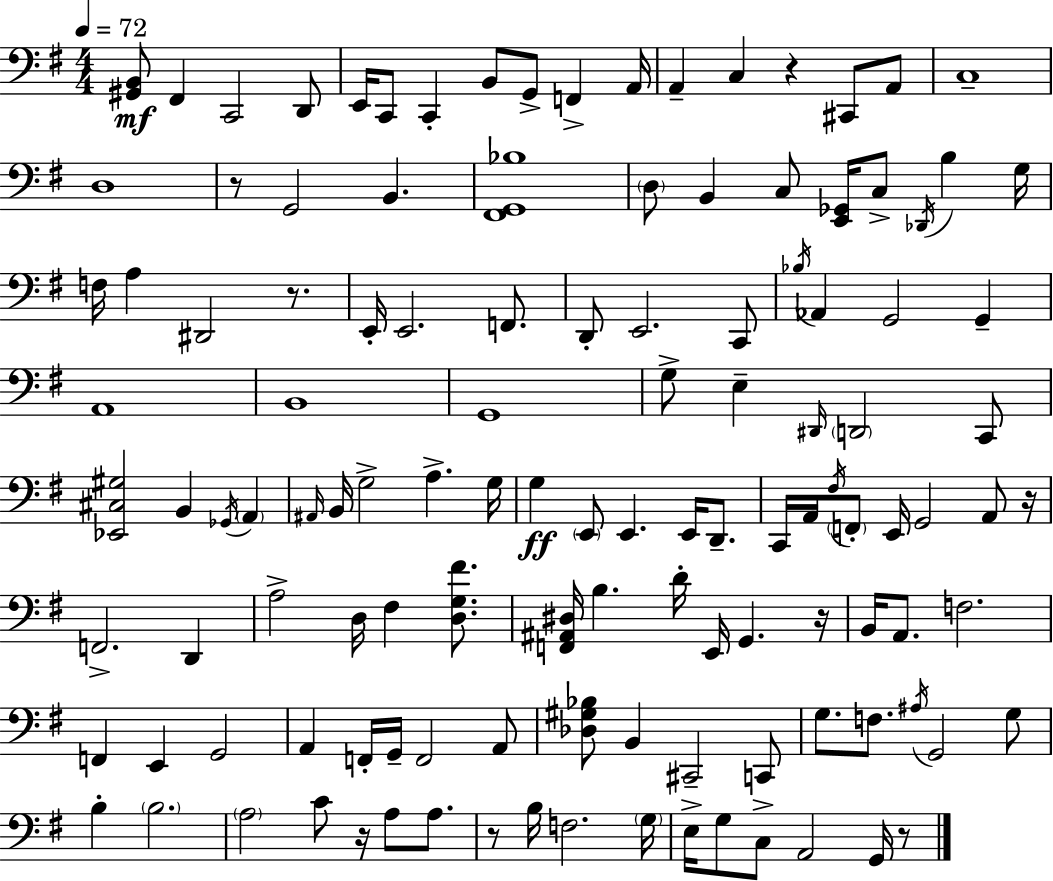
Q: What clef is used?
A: bass